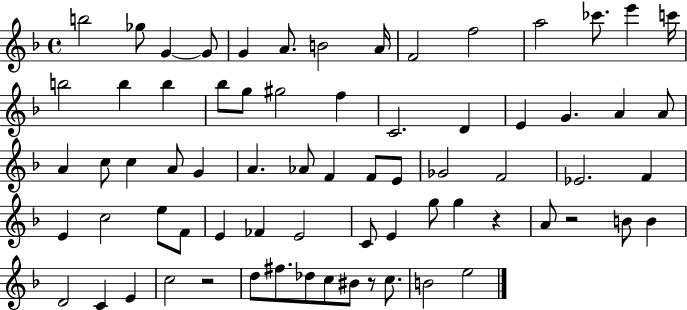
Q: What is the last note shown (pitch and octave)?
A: E5